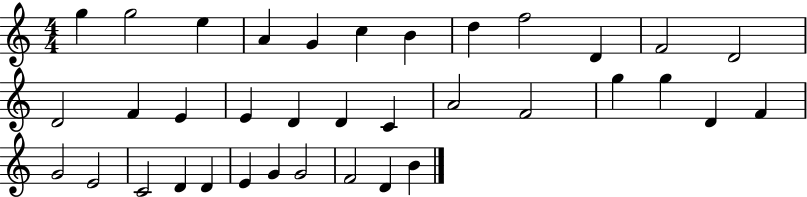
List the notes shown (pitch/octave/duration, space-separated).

G5/q G5/h E5/q A4/q G4/q C5/q B4/q D5/q F5/h D4/q F4/h D4/h D4/h F4/q E4/q E4/q D4/q D4/q C4/q A4/h F4/h G5/q G5/q D4/q F4/q G4/h E4/h C4/h D4/q D4/q E4/q G4/q G4/h F4/h D4/q B4/q